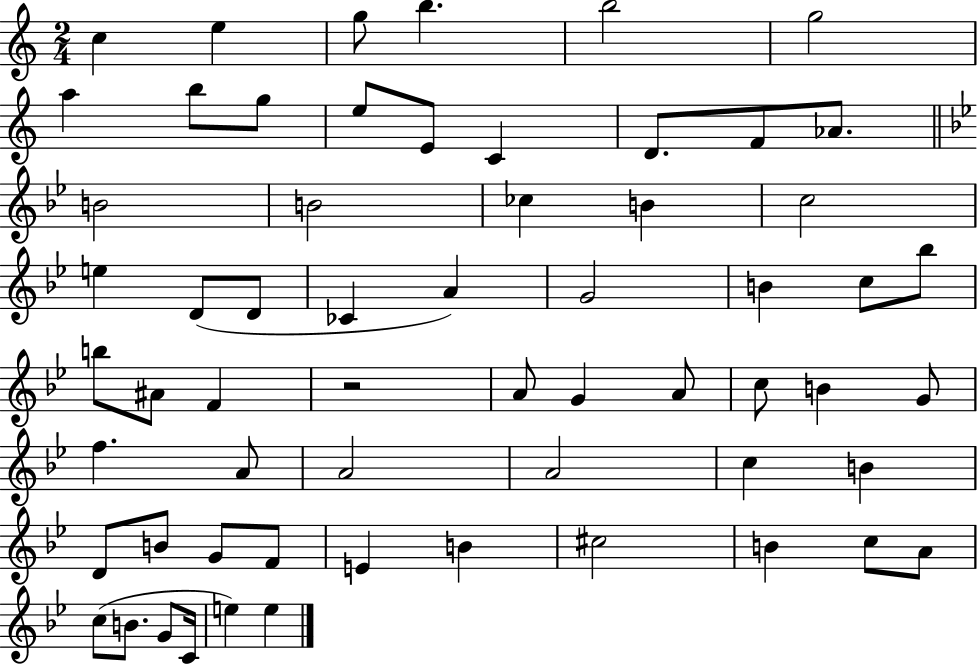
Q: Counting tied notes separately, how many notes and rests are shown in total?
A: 61